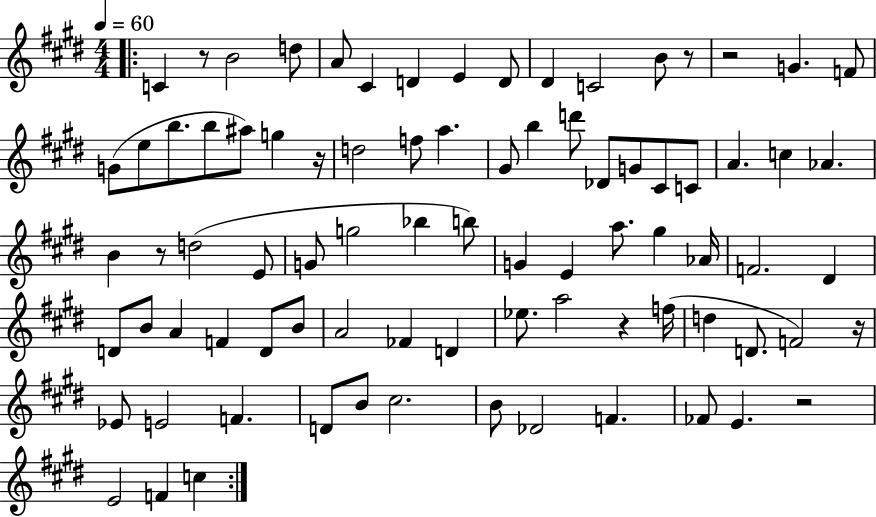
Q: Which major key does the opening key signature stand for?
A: E major